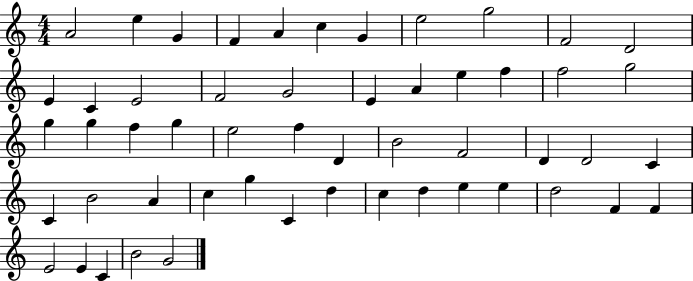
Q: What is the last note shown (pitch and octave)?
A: G4